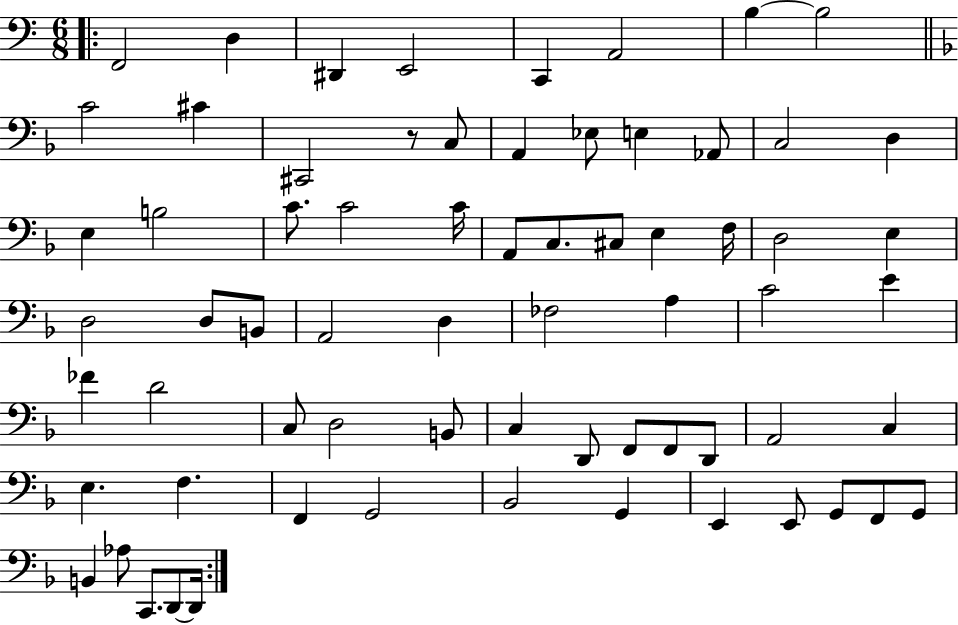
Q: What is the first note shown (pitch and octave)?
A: F2